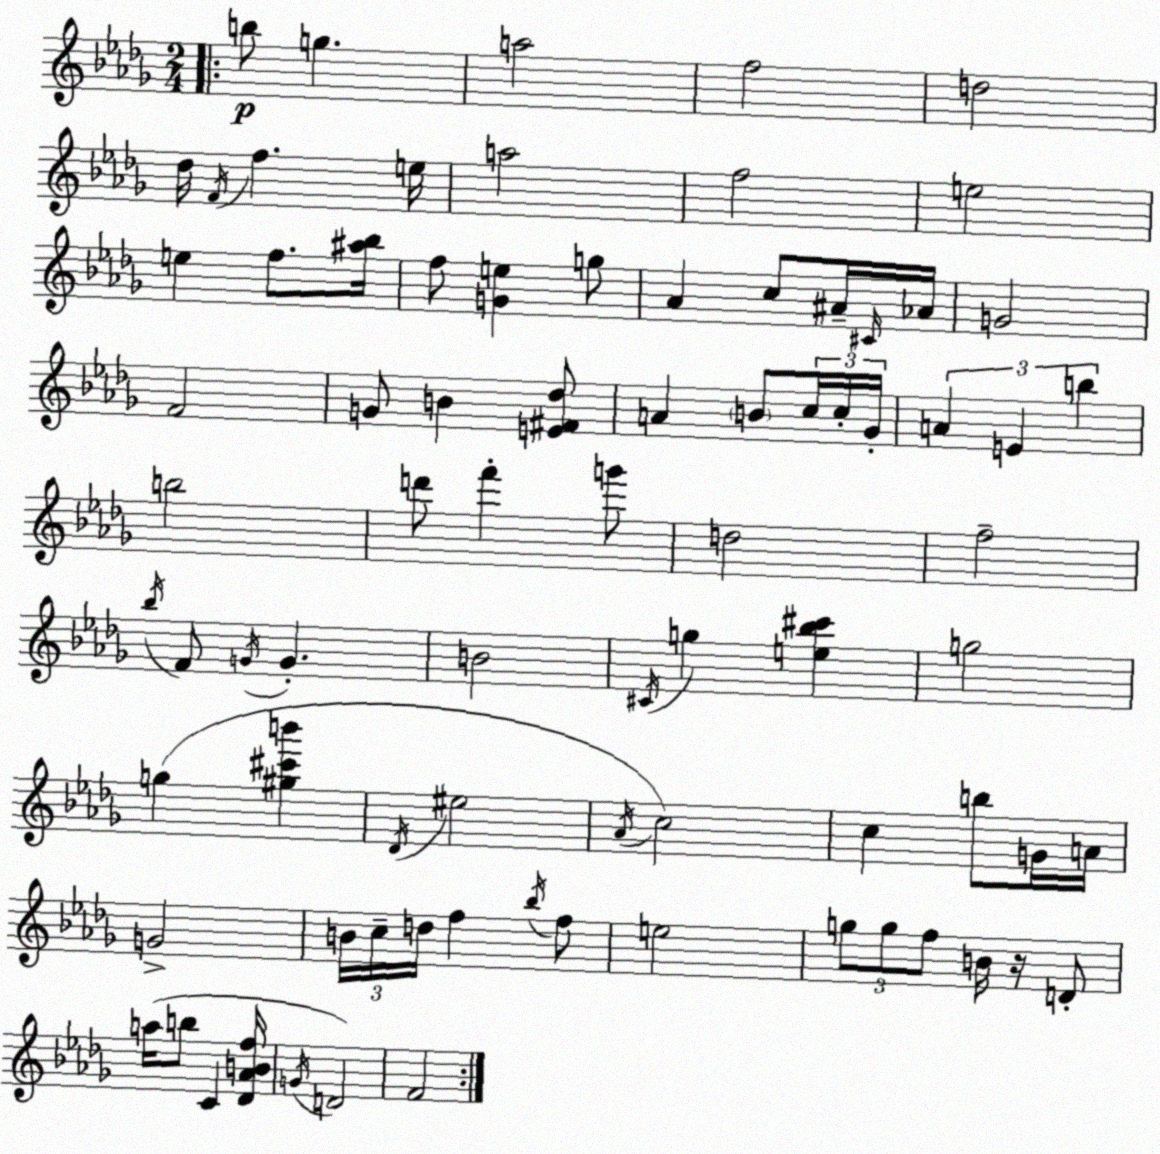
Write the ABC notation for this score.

X:1
T:
M:2/4
L:1/8
K:Bbm
|: !p!=b =g3 | =a4 | f4 | =d4 |
d/2 {/F/2} f3 =e/2 | =a4 | f4 | =e4 |
=e2 f3/2 [^ab]/2 | f [=G=e]2 =g | A2 c !tenuto!^A/2 {^C/2} _A/2 | =G4 |
F4 | =G =B2 [=E^Fd] | =A2 =B (3c/2 .c/2 .G/2 | (3=A2 =E2 =b2 |
=b4 | =d' .f'2 =g' | =d4 | !tenuto!f4 |
{/b/2} F {/=G/2} .=G3 | =B4 | {/^C/2} =g2 [=eb^c']2 | =g4 |
(=g2 [^g^c'=b']2 | {/D/2} ^e4 | {/A/2} c4) | c2 =b =G/2 =A/2 |
!accent!=G4 | (3=B/2 !tenuto!c/2 =d/2 f2 {/_b/2} f | =e4 | (3=g =g f =B/2 z/2 .=D |
(=a/2 =b C2 [D_A=Bf]/2 | {/=G/2} =D4) | F4 :|